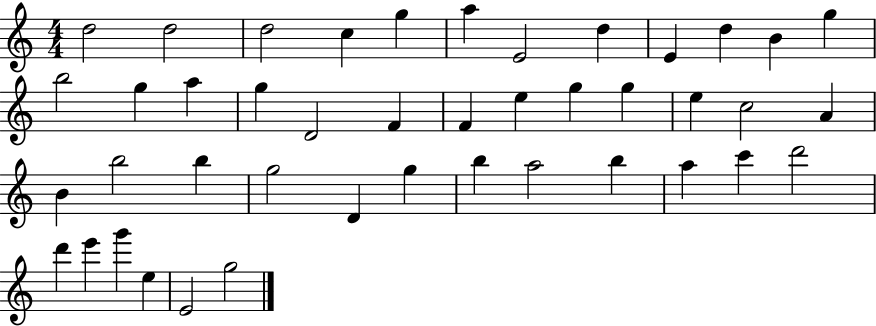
X:1
T:
M:4/4
L:1/8
K:C
d4 d4 | d4 c2 g2 | a2 E4 d2 | E2 d2 B2 g2 |
b4 g2 a2 | g2 D4 F2 | F2 e2 g2 g2 | e2 c4 A2 |
B2 b4 b2 | g4 D2 g2 | b2 a4 b2 | a2 c'2 d'4 |
d'2 e'2 g'2 e2 | E4 g4 |]